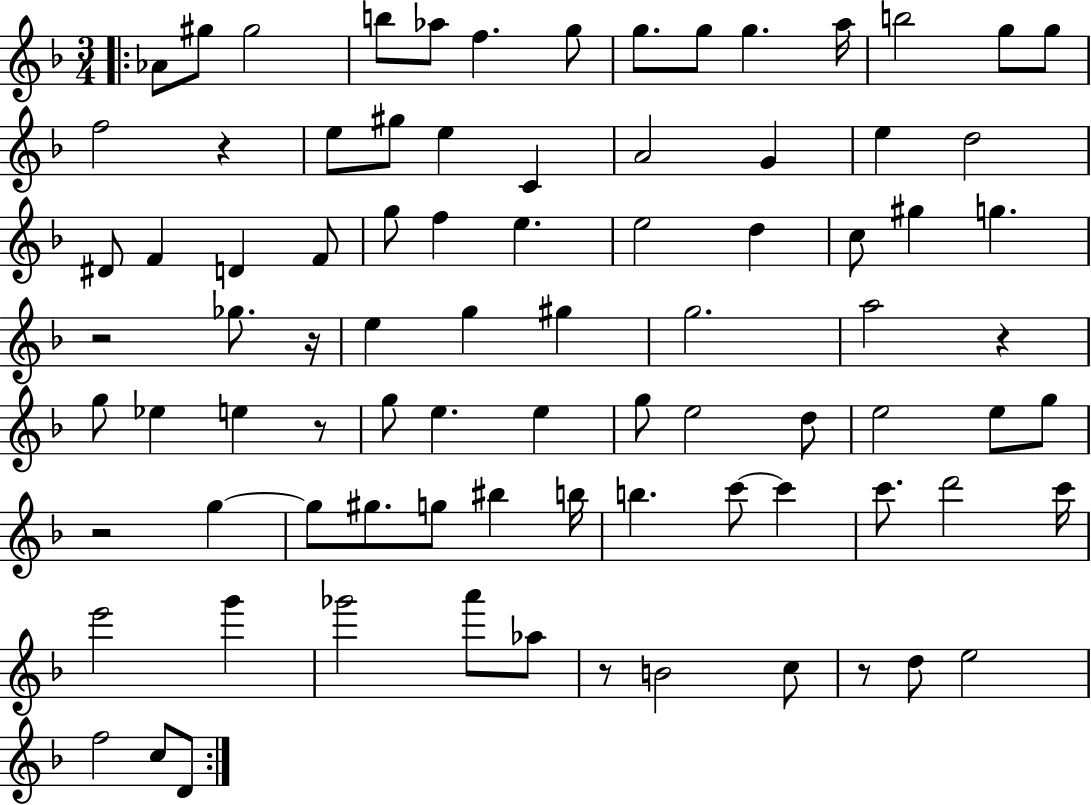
Ab4/e G#5/e G#5/h B5/e Ab5/e F5/q. G5/e G5/e. G5/e G5/q. A5/s B5/h G5/e G5/e F5/h R/q E5/e G#5/e E5/q C4/q A4/h G4/q E5/q D5/h D#4/e F4/q D4/q F4/e G5/e F5/q E5/q. E5/h D5/q C5/e G#5/q G5/q. R/h Gb5/e. R/s E5/q G5/q G#5/q G5/h. A5/h R/q G5/e Eb5/q E5/q R/e G5/e E5/q. E5/q G5/e E5/h D5/e E5/h E5/e G5/e R/h G5/q G5/e G#5/e. G5/e B#5/q B5/s B5/q. C6/e C6/q C6/e. D6/h C6/s E6/h G6/q Gb6/h A6/e Ab5/e R/e B4/h C5/e R/e D5/e E5/h F5/h C5/e D4/e